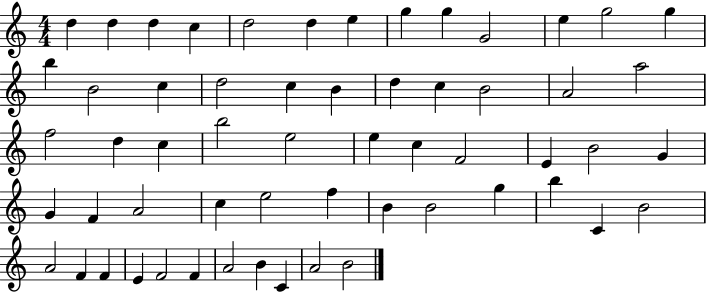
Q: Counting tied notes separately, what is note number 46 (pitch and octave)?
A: C4